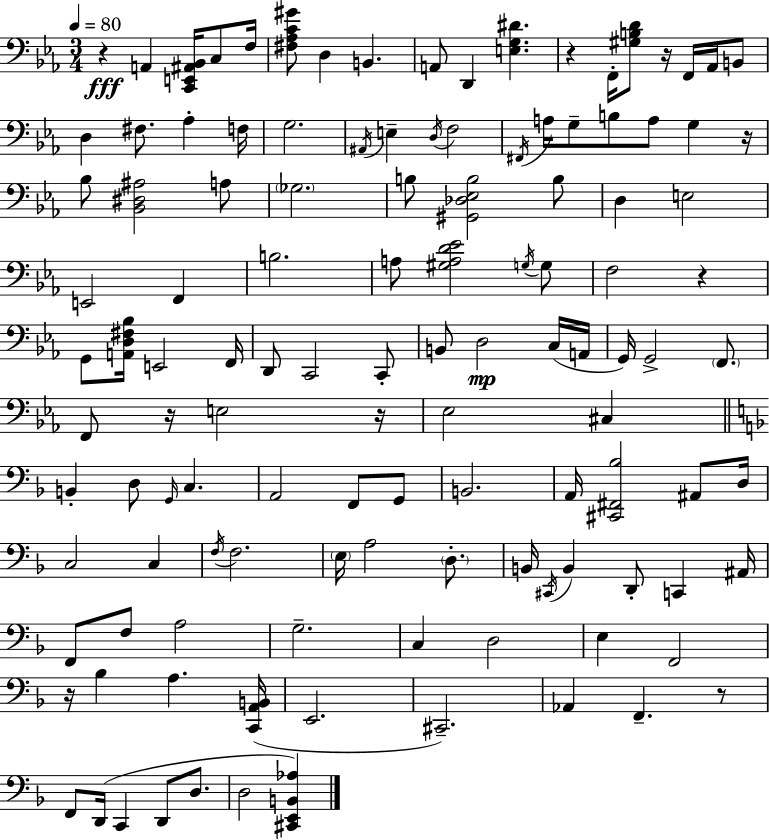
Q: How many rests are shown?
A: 9